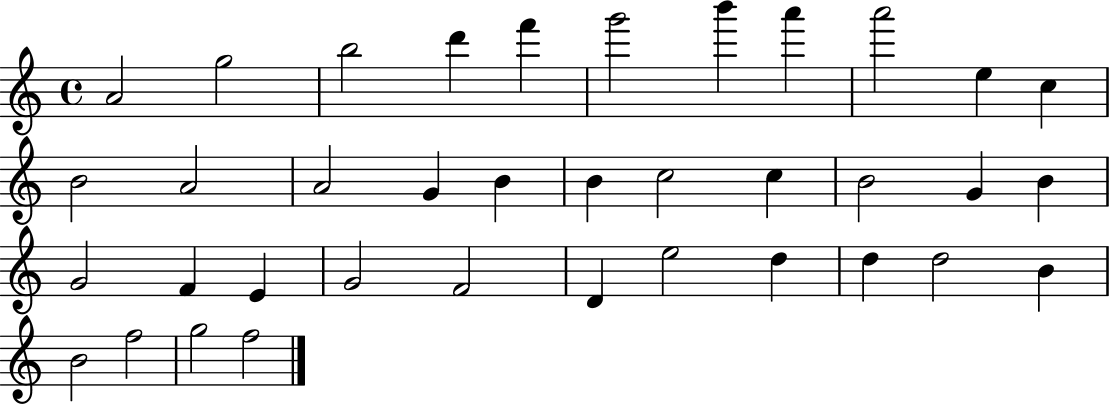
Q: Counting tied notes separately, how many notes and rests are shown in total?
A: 37